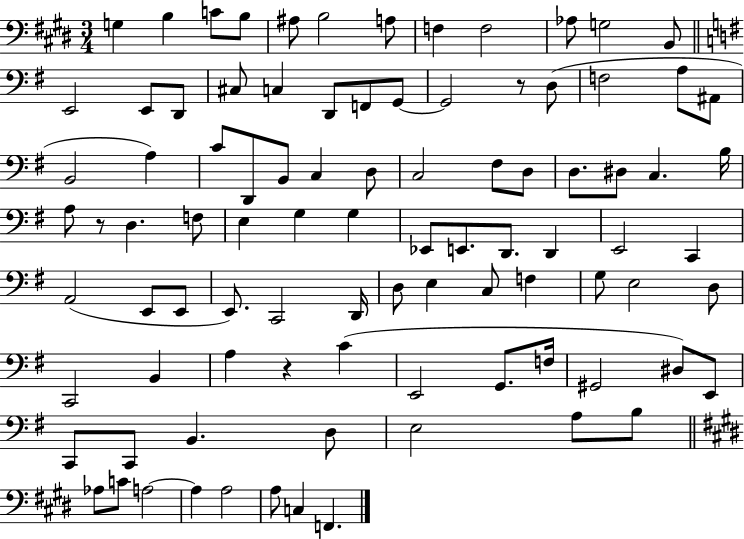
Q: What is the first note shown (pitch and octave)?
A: G3